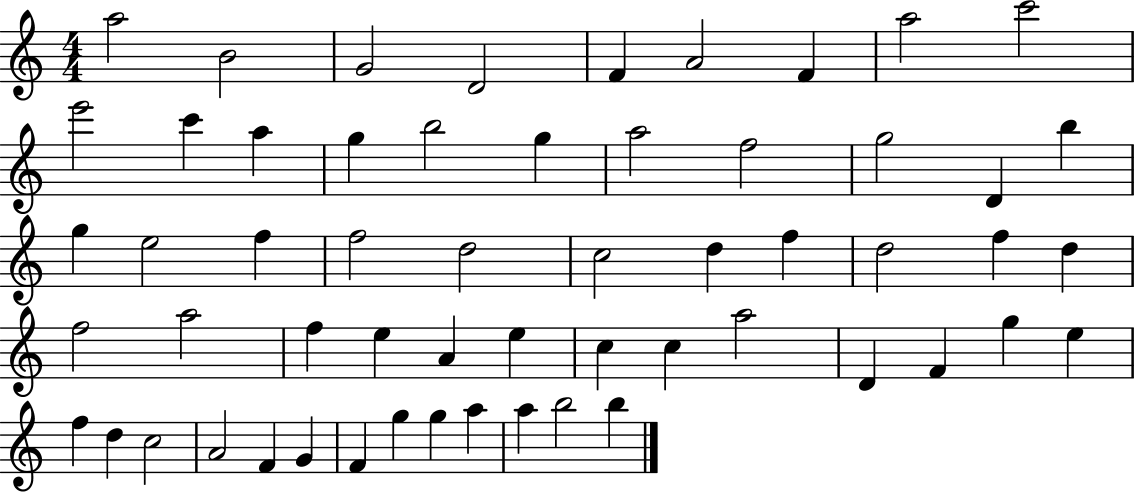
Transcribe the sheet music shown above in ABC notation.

X:1
T:
M:4/4
L:1/8
K:C
a4 B4 | G4 D4 | F2 A4 F2 | a4 c'4 |
e'4 c'2 a2 | g2 b4 g2 | a4 f4 | g4 D2 b2 |
g2 e4 f2 | f4 d4 | c4 d2 f2 | d4 f2 d2 |
f4 a4 | f2 e2 A2 e2 | c2 c2 a4 | D2 F2 g2 e2 |
f2 d2 c4 | A4 F2 G2 | F2 g2 g2 a2 | a2 b4 b2 |]